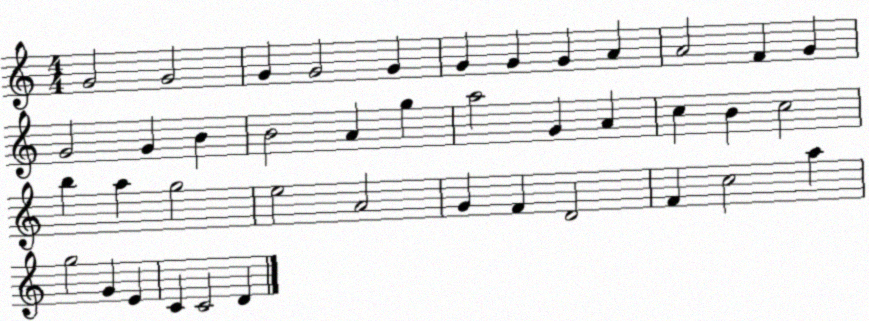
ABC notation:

X:1
T:
M:4/4
L:1/8
K:C
G4 G4 | G2 G4 G2 | G2 G2 G2 A2 | A4 F2 G2 |
G4 G2 B2 | B4 A2 g2 | a4 G2 A2 | c2 B2 c4 |
b2 a2 g4 | e4 A4 | G2 F2 D4 | F2 c4 a2 |
g4 G2 E2 | C2 C4 D2 |]